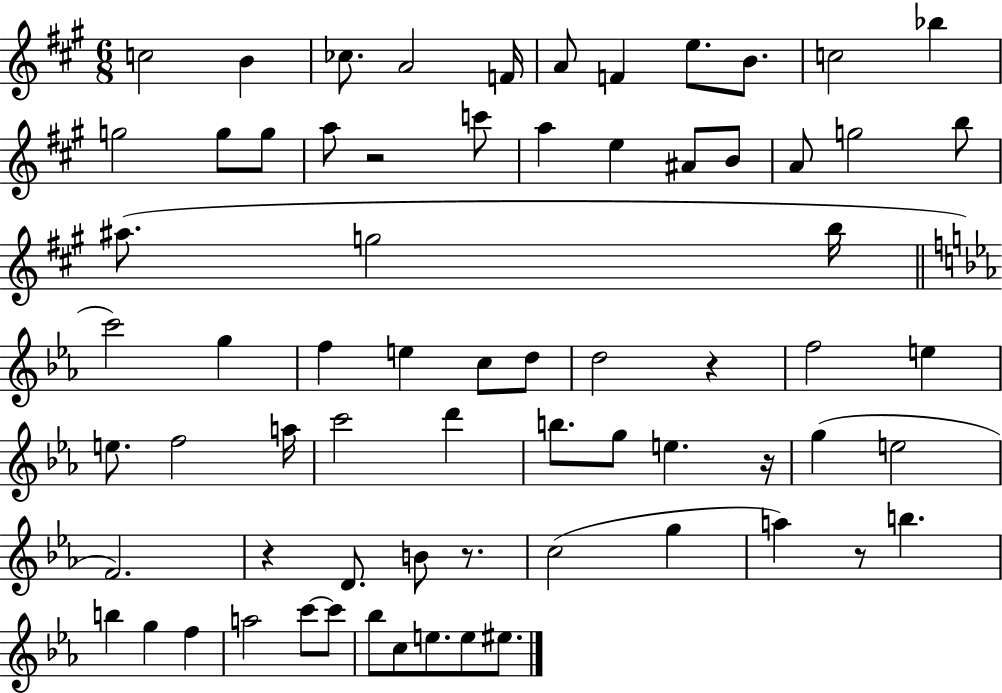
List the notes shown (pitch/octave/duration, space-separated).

C5/h B4/q Cb5/e. A4/h F4/s A4/e F4/q E5/e. B4/e. C5/h Bb5/q G5/h G5/e G5/e A5/e R/h C6/e A5/q E5/q A#4/e B4/e A4/e G5/h B5/e A#5/e. G5/h B5/s C6/h G5/q F5/q E5/q C5/e D5/e D5/h R/q F5/h E5/q E5/e. F5/h A5/s C6/h D6/q B5/e. G5/e E5/q. R/s G5/q E5/h F4/h. R/q D4/e. B4/e R/e. C5/h G5/q A5/q R/e B5/q. B5/q G5/q F5/q A5/h C6/e C6/e Bb5/e C5/e E5/e. E5/e E#5/e.